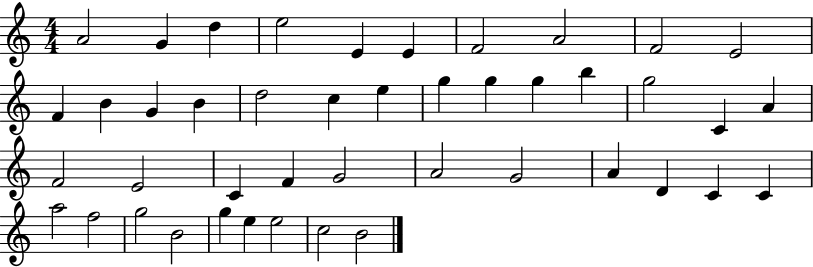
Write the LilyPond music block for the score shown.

{
  \clef treble
  \numericTimeSignature
  \time 4/4
  \key c \major
  a'2 g'4 d''4 | e''2 e'4 e'4 | f'2 a'2 | f'2 e'2 | \break f'4 b'4 g'4 b'4 | d''2 c''4 e''4 | g''4 g''4 g''4 b''4 | g''2 c'4 a'4 | \break f'2 e'2 | c'4 f'4 g'2 | a'2 g'2 | a'4 d'4 c'4 c'4 | \break a''2 f''2 | g''2 b'2 | g''4 e''4 e''2 | c''2 b'2 | \break \bar "|."
}